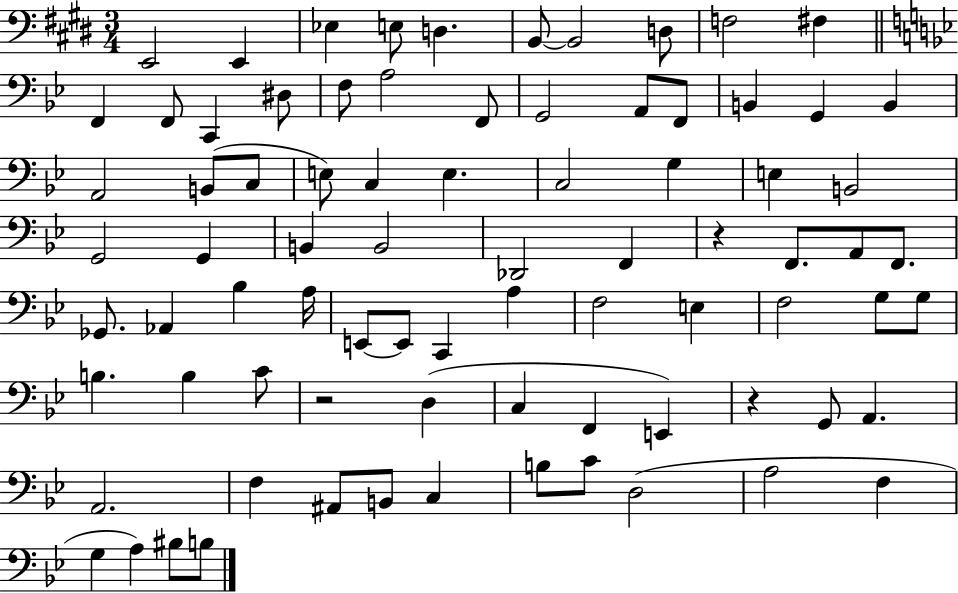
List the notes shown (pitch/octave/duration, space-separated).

E2/h E2/q Eb3/q E3/e D3/q. B2/e B2/h D3/e F3/h F#3/q F2/q F2/e C2/q D#3/e F3/e A3/h F2/e G2/h A2/e F2/e B2/q G2/q B2/q A2/h B2/e C3/e E3/e C3/q E3/q. C3/h G3/q E3/q B2/h G2/h G2/q B2/q B2/h Db2/h F2/q R/q F2/e. A2/e F2/e. Gb2/e. Ab2/q Bb3/q A3/s E2/e E2/e C2/q A3/q F3/h E3/q F3/h G3/e G3/e B3/q. B3/q C4/e R/h D3/q C3/q F2/q E2/q R/q G2/e A2/q. A2/h. F3/q A#2/e B2/e C3/q B3/e C4/e D3/h A3/h F3/q G3/q A3/q B#3/e B3/e